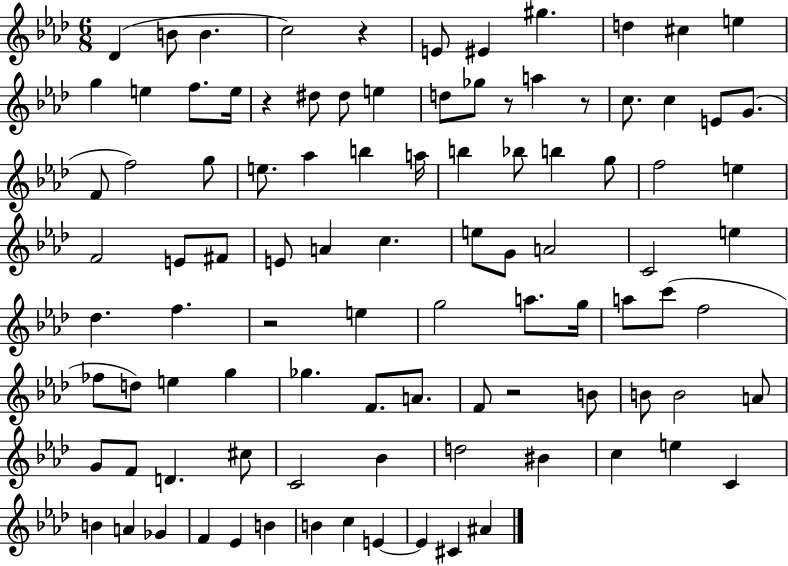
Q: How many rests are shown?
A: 6